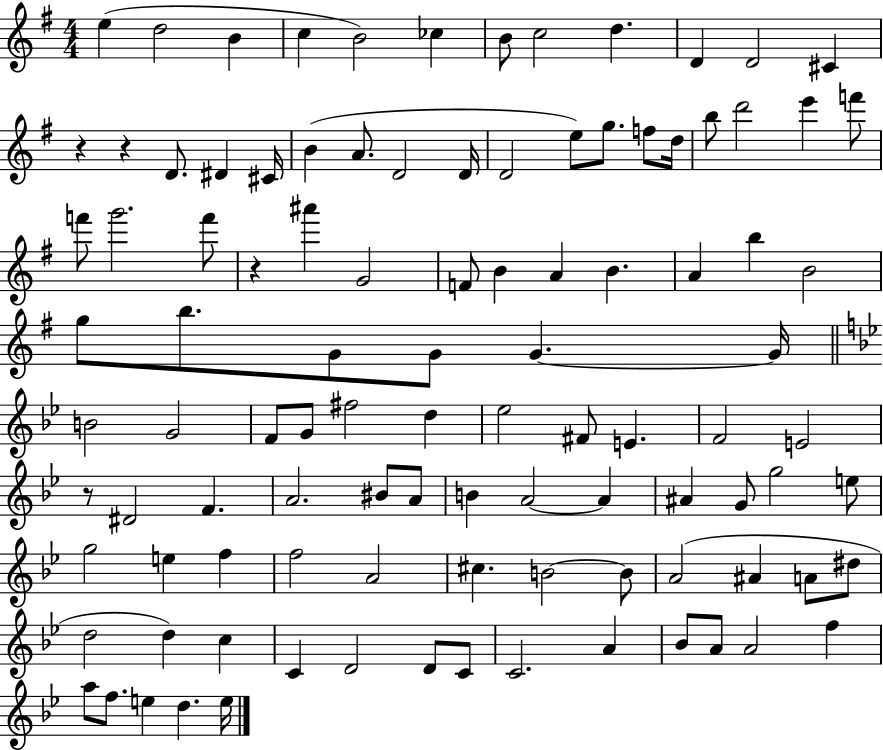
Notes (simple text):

E5/q D5/h B4/q C5/q B4/h Cb5/q B4/e C5/h D5/q. D4/q D4/h C#4/q R/q R/q D4/e. D#4/q C#4/s B4/q A4/e. D4/h D4/s D4/h E5/e G5/e. F5/e D5/s B5/e D6/h E6/q F6/e F6/e G6/h. F6/e R/q A#6/q G4/h F4/e B4/q A4/q B4/q. A4/q B5/q B4/h G5/e B5/e. G4/e G4/e G4/q. G4/s B4/h G4/h F4/e G4/e F#5/h D5/q Eb5/h F#4/e E4/q. F4/h E4/h R/e D#4/h F4/q. A4/h. B#4/e A4/e B4/q A4/h A4/q A#4/q G4/e G5/h E5/e G5/h E5/q F5/q F5/h A4/h C#5/q. B4/h B4/e A4/h A#4/q A4/e D#5/e D5/h D5/q C5/q C4/q D4/h D4/e C4/e C4/h. A4/q Bb4/e A4/e A4/h F5/q A5/e F5/e. E5/q D5/q. E5/s